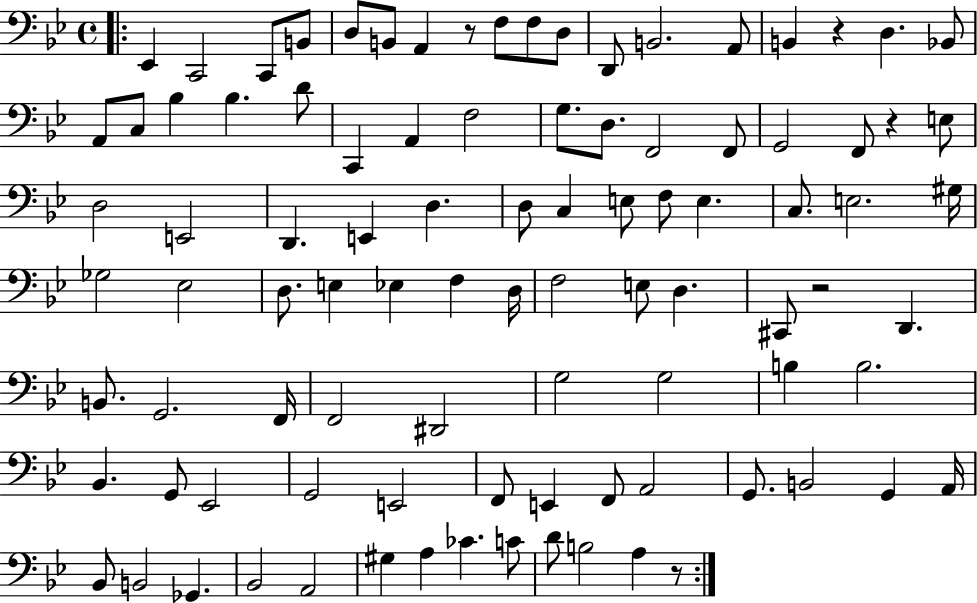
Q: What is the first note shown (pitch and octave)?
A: Eb2